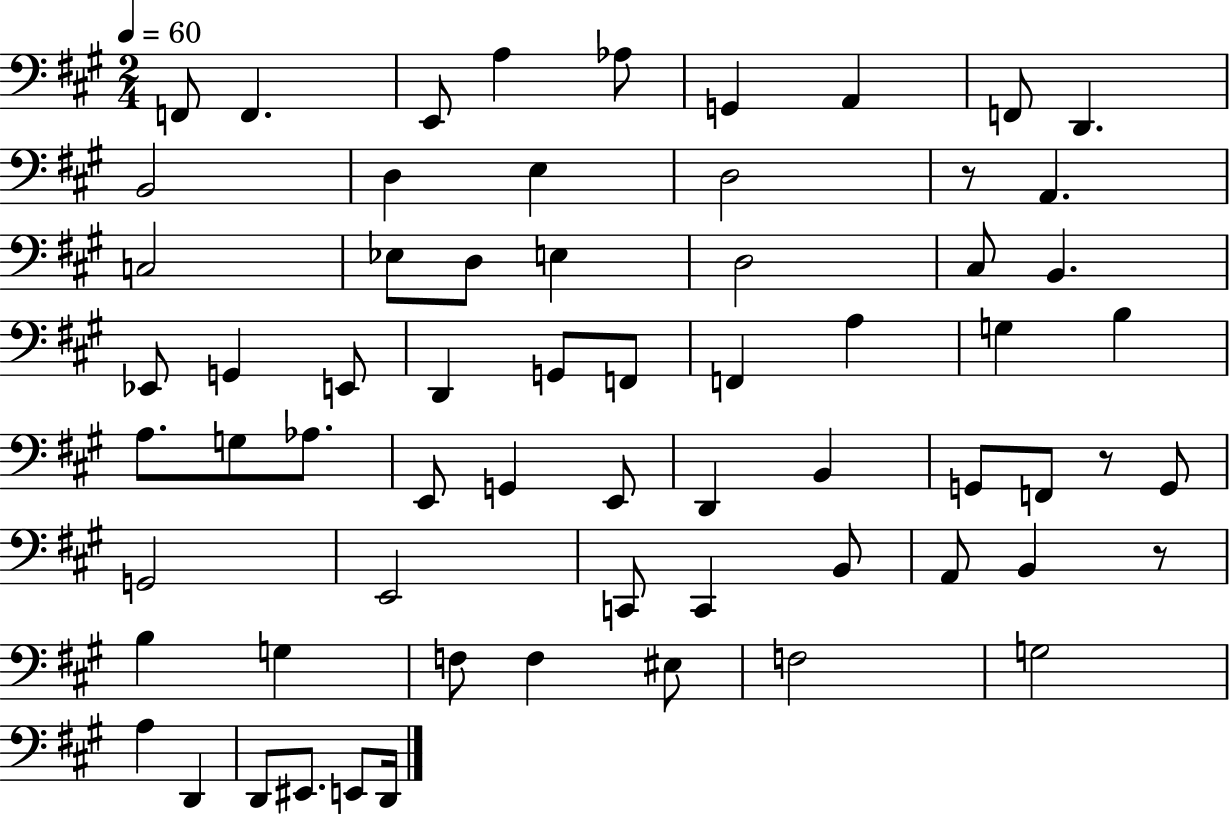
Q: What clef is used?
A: bass